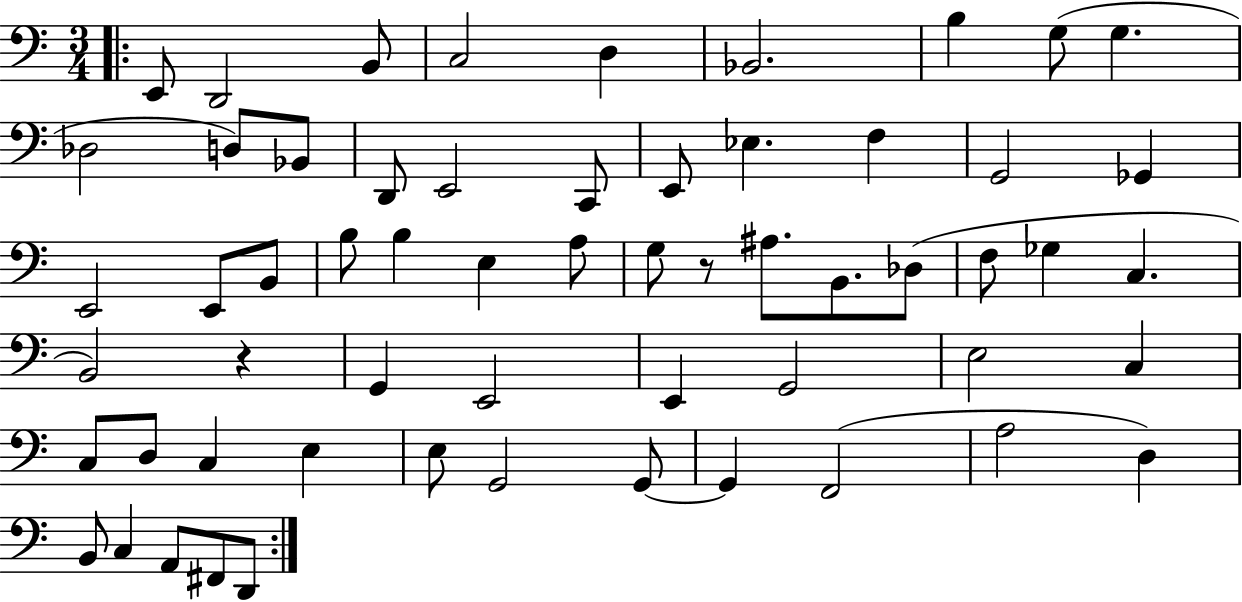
X:1
T:
M:3/4
L:1/8
K:C clef=bass
|: E,, D,,4 B,, | C,4 D,2 | _B,,6 | B,2 (G, G,3 |
_D,4 =D,) _B,, | D,, E,,4 C,, | E,, _E,3 F,2 | G,,4 _G,,2 |
E,,4 E,, B,, | B, B,2 E,2 A, | G, z ^A,3/2 B,,3/2 (_D, | F, _G,2 C,3 |
B,,4) z2 | G,,2 E,,4 | E,,2 G,,4 | E,4 C,2 |
C, D, C,2 E,2 | E, G,,4 G,,- | G,,2 (F,,4 | A,4 D,2) |
B,, C,2 A,, ^F,, D,, :|